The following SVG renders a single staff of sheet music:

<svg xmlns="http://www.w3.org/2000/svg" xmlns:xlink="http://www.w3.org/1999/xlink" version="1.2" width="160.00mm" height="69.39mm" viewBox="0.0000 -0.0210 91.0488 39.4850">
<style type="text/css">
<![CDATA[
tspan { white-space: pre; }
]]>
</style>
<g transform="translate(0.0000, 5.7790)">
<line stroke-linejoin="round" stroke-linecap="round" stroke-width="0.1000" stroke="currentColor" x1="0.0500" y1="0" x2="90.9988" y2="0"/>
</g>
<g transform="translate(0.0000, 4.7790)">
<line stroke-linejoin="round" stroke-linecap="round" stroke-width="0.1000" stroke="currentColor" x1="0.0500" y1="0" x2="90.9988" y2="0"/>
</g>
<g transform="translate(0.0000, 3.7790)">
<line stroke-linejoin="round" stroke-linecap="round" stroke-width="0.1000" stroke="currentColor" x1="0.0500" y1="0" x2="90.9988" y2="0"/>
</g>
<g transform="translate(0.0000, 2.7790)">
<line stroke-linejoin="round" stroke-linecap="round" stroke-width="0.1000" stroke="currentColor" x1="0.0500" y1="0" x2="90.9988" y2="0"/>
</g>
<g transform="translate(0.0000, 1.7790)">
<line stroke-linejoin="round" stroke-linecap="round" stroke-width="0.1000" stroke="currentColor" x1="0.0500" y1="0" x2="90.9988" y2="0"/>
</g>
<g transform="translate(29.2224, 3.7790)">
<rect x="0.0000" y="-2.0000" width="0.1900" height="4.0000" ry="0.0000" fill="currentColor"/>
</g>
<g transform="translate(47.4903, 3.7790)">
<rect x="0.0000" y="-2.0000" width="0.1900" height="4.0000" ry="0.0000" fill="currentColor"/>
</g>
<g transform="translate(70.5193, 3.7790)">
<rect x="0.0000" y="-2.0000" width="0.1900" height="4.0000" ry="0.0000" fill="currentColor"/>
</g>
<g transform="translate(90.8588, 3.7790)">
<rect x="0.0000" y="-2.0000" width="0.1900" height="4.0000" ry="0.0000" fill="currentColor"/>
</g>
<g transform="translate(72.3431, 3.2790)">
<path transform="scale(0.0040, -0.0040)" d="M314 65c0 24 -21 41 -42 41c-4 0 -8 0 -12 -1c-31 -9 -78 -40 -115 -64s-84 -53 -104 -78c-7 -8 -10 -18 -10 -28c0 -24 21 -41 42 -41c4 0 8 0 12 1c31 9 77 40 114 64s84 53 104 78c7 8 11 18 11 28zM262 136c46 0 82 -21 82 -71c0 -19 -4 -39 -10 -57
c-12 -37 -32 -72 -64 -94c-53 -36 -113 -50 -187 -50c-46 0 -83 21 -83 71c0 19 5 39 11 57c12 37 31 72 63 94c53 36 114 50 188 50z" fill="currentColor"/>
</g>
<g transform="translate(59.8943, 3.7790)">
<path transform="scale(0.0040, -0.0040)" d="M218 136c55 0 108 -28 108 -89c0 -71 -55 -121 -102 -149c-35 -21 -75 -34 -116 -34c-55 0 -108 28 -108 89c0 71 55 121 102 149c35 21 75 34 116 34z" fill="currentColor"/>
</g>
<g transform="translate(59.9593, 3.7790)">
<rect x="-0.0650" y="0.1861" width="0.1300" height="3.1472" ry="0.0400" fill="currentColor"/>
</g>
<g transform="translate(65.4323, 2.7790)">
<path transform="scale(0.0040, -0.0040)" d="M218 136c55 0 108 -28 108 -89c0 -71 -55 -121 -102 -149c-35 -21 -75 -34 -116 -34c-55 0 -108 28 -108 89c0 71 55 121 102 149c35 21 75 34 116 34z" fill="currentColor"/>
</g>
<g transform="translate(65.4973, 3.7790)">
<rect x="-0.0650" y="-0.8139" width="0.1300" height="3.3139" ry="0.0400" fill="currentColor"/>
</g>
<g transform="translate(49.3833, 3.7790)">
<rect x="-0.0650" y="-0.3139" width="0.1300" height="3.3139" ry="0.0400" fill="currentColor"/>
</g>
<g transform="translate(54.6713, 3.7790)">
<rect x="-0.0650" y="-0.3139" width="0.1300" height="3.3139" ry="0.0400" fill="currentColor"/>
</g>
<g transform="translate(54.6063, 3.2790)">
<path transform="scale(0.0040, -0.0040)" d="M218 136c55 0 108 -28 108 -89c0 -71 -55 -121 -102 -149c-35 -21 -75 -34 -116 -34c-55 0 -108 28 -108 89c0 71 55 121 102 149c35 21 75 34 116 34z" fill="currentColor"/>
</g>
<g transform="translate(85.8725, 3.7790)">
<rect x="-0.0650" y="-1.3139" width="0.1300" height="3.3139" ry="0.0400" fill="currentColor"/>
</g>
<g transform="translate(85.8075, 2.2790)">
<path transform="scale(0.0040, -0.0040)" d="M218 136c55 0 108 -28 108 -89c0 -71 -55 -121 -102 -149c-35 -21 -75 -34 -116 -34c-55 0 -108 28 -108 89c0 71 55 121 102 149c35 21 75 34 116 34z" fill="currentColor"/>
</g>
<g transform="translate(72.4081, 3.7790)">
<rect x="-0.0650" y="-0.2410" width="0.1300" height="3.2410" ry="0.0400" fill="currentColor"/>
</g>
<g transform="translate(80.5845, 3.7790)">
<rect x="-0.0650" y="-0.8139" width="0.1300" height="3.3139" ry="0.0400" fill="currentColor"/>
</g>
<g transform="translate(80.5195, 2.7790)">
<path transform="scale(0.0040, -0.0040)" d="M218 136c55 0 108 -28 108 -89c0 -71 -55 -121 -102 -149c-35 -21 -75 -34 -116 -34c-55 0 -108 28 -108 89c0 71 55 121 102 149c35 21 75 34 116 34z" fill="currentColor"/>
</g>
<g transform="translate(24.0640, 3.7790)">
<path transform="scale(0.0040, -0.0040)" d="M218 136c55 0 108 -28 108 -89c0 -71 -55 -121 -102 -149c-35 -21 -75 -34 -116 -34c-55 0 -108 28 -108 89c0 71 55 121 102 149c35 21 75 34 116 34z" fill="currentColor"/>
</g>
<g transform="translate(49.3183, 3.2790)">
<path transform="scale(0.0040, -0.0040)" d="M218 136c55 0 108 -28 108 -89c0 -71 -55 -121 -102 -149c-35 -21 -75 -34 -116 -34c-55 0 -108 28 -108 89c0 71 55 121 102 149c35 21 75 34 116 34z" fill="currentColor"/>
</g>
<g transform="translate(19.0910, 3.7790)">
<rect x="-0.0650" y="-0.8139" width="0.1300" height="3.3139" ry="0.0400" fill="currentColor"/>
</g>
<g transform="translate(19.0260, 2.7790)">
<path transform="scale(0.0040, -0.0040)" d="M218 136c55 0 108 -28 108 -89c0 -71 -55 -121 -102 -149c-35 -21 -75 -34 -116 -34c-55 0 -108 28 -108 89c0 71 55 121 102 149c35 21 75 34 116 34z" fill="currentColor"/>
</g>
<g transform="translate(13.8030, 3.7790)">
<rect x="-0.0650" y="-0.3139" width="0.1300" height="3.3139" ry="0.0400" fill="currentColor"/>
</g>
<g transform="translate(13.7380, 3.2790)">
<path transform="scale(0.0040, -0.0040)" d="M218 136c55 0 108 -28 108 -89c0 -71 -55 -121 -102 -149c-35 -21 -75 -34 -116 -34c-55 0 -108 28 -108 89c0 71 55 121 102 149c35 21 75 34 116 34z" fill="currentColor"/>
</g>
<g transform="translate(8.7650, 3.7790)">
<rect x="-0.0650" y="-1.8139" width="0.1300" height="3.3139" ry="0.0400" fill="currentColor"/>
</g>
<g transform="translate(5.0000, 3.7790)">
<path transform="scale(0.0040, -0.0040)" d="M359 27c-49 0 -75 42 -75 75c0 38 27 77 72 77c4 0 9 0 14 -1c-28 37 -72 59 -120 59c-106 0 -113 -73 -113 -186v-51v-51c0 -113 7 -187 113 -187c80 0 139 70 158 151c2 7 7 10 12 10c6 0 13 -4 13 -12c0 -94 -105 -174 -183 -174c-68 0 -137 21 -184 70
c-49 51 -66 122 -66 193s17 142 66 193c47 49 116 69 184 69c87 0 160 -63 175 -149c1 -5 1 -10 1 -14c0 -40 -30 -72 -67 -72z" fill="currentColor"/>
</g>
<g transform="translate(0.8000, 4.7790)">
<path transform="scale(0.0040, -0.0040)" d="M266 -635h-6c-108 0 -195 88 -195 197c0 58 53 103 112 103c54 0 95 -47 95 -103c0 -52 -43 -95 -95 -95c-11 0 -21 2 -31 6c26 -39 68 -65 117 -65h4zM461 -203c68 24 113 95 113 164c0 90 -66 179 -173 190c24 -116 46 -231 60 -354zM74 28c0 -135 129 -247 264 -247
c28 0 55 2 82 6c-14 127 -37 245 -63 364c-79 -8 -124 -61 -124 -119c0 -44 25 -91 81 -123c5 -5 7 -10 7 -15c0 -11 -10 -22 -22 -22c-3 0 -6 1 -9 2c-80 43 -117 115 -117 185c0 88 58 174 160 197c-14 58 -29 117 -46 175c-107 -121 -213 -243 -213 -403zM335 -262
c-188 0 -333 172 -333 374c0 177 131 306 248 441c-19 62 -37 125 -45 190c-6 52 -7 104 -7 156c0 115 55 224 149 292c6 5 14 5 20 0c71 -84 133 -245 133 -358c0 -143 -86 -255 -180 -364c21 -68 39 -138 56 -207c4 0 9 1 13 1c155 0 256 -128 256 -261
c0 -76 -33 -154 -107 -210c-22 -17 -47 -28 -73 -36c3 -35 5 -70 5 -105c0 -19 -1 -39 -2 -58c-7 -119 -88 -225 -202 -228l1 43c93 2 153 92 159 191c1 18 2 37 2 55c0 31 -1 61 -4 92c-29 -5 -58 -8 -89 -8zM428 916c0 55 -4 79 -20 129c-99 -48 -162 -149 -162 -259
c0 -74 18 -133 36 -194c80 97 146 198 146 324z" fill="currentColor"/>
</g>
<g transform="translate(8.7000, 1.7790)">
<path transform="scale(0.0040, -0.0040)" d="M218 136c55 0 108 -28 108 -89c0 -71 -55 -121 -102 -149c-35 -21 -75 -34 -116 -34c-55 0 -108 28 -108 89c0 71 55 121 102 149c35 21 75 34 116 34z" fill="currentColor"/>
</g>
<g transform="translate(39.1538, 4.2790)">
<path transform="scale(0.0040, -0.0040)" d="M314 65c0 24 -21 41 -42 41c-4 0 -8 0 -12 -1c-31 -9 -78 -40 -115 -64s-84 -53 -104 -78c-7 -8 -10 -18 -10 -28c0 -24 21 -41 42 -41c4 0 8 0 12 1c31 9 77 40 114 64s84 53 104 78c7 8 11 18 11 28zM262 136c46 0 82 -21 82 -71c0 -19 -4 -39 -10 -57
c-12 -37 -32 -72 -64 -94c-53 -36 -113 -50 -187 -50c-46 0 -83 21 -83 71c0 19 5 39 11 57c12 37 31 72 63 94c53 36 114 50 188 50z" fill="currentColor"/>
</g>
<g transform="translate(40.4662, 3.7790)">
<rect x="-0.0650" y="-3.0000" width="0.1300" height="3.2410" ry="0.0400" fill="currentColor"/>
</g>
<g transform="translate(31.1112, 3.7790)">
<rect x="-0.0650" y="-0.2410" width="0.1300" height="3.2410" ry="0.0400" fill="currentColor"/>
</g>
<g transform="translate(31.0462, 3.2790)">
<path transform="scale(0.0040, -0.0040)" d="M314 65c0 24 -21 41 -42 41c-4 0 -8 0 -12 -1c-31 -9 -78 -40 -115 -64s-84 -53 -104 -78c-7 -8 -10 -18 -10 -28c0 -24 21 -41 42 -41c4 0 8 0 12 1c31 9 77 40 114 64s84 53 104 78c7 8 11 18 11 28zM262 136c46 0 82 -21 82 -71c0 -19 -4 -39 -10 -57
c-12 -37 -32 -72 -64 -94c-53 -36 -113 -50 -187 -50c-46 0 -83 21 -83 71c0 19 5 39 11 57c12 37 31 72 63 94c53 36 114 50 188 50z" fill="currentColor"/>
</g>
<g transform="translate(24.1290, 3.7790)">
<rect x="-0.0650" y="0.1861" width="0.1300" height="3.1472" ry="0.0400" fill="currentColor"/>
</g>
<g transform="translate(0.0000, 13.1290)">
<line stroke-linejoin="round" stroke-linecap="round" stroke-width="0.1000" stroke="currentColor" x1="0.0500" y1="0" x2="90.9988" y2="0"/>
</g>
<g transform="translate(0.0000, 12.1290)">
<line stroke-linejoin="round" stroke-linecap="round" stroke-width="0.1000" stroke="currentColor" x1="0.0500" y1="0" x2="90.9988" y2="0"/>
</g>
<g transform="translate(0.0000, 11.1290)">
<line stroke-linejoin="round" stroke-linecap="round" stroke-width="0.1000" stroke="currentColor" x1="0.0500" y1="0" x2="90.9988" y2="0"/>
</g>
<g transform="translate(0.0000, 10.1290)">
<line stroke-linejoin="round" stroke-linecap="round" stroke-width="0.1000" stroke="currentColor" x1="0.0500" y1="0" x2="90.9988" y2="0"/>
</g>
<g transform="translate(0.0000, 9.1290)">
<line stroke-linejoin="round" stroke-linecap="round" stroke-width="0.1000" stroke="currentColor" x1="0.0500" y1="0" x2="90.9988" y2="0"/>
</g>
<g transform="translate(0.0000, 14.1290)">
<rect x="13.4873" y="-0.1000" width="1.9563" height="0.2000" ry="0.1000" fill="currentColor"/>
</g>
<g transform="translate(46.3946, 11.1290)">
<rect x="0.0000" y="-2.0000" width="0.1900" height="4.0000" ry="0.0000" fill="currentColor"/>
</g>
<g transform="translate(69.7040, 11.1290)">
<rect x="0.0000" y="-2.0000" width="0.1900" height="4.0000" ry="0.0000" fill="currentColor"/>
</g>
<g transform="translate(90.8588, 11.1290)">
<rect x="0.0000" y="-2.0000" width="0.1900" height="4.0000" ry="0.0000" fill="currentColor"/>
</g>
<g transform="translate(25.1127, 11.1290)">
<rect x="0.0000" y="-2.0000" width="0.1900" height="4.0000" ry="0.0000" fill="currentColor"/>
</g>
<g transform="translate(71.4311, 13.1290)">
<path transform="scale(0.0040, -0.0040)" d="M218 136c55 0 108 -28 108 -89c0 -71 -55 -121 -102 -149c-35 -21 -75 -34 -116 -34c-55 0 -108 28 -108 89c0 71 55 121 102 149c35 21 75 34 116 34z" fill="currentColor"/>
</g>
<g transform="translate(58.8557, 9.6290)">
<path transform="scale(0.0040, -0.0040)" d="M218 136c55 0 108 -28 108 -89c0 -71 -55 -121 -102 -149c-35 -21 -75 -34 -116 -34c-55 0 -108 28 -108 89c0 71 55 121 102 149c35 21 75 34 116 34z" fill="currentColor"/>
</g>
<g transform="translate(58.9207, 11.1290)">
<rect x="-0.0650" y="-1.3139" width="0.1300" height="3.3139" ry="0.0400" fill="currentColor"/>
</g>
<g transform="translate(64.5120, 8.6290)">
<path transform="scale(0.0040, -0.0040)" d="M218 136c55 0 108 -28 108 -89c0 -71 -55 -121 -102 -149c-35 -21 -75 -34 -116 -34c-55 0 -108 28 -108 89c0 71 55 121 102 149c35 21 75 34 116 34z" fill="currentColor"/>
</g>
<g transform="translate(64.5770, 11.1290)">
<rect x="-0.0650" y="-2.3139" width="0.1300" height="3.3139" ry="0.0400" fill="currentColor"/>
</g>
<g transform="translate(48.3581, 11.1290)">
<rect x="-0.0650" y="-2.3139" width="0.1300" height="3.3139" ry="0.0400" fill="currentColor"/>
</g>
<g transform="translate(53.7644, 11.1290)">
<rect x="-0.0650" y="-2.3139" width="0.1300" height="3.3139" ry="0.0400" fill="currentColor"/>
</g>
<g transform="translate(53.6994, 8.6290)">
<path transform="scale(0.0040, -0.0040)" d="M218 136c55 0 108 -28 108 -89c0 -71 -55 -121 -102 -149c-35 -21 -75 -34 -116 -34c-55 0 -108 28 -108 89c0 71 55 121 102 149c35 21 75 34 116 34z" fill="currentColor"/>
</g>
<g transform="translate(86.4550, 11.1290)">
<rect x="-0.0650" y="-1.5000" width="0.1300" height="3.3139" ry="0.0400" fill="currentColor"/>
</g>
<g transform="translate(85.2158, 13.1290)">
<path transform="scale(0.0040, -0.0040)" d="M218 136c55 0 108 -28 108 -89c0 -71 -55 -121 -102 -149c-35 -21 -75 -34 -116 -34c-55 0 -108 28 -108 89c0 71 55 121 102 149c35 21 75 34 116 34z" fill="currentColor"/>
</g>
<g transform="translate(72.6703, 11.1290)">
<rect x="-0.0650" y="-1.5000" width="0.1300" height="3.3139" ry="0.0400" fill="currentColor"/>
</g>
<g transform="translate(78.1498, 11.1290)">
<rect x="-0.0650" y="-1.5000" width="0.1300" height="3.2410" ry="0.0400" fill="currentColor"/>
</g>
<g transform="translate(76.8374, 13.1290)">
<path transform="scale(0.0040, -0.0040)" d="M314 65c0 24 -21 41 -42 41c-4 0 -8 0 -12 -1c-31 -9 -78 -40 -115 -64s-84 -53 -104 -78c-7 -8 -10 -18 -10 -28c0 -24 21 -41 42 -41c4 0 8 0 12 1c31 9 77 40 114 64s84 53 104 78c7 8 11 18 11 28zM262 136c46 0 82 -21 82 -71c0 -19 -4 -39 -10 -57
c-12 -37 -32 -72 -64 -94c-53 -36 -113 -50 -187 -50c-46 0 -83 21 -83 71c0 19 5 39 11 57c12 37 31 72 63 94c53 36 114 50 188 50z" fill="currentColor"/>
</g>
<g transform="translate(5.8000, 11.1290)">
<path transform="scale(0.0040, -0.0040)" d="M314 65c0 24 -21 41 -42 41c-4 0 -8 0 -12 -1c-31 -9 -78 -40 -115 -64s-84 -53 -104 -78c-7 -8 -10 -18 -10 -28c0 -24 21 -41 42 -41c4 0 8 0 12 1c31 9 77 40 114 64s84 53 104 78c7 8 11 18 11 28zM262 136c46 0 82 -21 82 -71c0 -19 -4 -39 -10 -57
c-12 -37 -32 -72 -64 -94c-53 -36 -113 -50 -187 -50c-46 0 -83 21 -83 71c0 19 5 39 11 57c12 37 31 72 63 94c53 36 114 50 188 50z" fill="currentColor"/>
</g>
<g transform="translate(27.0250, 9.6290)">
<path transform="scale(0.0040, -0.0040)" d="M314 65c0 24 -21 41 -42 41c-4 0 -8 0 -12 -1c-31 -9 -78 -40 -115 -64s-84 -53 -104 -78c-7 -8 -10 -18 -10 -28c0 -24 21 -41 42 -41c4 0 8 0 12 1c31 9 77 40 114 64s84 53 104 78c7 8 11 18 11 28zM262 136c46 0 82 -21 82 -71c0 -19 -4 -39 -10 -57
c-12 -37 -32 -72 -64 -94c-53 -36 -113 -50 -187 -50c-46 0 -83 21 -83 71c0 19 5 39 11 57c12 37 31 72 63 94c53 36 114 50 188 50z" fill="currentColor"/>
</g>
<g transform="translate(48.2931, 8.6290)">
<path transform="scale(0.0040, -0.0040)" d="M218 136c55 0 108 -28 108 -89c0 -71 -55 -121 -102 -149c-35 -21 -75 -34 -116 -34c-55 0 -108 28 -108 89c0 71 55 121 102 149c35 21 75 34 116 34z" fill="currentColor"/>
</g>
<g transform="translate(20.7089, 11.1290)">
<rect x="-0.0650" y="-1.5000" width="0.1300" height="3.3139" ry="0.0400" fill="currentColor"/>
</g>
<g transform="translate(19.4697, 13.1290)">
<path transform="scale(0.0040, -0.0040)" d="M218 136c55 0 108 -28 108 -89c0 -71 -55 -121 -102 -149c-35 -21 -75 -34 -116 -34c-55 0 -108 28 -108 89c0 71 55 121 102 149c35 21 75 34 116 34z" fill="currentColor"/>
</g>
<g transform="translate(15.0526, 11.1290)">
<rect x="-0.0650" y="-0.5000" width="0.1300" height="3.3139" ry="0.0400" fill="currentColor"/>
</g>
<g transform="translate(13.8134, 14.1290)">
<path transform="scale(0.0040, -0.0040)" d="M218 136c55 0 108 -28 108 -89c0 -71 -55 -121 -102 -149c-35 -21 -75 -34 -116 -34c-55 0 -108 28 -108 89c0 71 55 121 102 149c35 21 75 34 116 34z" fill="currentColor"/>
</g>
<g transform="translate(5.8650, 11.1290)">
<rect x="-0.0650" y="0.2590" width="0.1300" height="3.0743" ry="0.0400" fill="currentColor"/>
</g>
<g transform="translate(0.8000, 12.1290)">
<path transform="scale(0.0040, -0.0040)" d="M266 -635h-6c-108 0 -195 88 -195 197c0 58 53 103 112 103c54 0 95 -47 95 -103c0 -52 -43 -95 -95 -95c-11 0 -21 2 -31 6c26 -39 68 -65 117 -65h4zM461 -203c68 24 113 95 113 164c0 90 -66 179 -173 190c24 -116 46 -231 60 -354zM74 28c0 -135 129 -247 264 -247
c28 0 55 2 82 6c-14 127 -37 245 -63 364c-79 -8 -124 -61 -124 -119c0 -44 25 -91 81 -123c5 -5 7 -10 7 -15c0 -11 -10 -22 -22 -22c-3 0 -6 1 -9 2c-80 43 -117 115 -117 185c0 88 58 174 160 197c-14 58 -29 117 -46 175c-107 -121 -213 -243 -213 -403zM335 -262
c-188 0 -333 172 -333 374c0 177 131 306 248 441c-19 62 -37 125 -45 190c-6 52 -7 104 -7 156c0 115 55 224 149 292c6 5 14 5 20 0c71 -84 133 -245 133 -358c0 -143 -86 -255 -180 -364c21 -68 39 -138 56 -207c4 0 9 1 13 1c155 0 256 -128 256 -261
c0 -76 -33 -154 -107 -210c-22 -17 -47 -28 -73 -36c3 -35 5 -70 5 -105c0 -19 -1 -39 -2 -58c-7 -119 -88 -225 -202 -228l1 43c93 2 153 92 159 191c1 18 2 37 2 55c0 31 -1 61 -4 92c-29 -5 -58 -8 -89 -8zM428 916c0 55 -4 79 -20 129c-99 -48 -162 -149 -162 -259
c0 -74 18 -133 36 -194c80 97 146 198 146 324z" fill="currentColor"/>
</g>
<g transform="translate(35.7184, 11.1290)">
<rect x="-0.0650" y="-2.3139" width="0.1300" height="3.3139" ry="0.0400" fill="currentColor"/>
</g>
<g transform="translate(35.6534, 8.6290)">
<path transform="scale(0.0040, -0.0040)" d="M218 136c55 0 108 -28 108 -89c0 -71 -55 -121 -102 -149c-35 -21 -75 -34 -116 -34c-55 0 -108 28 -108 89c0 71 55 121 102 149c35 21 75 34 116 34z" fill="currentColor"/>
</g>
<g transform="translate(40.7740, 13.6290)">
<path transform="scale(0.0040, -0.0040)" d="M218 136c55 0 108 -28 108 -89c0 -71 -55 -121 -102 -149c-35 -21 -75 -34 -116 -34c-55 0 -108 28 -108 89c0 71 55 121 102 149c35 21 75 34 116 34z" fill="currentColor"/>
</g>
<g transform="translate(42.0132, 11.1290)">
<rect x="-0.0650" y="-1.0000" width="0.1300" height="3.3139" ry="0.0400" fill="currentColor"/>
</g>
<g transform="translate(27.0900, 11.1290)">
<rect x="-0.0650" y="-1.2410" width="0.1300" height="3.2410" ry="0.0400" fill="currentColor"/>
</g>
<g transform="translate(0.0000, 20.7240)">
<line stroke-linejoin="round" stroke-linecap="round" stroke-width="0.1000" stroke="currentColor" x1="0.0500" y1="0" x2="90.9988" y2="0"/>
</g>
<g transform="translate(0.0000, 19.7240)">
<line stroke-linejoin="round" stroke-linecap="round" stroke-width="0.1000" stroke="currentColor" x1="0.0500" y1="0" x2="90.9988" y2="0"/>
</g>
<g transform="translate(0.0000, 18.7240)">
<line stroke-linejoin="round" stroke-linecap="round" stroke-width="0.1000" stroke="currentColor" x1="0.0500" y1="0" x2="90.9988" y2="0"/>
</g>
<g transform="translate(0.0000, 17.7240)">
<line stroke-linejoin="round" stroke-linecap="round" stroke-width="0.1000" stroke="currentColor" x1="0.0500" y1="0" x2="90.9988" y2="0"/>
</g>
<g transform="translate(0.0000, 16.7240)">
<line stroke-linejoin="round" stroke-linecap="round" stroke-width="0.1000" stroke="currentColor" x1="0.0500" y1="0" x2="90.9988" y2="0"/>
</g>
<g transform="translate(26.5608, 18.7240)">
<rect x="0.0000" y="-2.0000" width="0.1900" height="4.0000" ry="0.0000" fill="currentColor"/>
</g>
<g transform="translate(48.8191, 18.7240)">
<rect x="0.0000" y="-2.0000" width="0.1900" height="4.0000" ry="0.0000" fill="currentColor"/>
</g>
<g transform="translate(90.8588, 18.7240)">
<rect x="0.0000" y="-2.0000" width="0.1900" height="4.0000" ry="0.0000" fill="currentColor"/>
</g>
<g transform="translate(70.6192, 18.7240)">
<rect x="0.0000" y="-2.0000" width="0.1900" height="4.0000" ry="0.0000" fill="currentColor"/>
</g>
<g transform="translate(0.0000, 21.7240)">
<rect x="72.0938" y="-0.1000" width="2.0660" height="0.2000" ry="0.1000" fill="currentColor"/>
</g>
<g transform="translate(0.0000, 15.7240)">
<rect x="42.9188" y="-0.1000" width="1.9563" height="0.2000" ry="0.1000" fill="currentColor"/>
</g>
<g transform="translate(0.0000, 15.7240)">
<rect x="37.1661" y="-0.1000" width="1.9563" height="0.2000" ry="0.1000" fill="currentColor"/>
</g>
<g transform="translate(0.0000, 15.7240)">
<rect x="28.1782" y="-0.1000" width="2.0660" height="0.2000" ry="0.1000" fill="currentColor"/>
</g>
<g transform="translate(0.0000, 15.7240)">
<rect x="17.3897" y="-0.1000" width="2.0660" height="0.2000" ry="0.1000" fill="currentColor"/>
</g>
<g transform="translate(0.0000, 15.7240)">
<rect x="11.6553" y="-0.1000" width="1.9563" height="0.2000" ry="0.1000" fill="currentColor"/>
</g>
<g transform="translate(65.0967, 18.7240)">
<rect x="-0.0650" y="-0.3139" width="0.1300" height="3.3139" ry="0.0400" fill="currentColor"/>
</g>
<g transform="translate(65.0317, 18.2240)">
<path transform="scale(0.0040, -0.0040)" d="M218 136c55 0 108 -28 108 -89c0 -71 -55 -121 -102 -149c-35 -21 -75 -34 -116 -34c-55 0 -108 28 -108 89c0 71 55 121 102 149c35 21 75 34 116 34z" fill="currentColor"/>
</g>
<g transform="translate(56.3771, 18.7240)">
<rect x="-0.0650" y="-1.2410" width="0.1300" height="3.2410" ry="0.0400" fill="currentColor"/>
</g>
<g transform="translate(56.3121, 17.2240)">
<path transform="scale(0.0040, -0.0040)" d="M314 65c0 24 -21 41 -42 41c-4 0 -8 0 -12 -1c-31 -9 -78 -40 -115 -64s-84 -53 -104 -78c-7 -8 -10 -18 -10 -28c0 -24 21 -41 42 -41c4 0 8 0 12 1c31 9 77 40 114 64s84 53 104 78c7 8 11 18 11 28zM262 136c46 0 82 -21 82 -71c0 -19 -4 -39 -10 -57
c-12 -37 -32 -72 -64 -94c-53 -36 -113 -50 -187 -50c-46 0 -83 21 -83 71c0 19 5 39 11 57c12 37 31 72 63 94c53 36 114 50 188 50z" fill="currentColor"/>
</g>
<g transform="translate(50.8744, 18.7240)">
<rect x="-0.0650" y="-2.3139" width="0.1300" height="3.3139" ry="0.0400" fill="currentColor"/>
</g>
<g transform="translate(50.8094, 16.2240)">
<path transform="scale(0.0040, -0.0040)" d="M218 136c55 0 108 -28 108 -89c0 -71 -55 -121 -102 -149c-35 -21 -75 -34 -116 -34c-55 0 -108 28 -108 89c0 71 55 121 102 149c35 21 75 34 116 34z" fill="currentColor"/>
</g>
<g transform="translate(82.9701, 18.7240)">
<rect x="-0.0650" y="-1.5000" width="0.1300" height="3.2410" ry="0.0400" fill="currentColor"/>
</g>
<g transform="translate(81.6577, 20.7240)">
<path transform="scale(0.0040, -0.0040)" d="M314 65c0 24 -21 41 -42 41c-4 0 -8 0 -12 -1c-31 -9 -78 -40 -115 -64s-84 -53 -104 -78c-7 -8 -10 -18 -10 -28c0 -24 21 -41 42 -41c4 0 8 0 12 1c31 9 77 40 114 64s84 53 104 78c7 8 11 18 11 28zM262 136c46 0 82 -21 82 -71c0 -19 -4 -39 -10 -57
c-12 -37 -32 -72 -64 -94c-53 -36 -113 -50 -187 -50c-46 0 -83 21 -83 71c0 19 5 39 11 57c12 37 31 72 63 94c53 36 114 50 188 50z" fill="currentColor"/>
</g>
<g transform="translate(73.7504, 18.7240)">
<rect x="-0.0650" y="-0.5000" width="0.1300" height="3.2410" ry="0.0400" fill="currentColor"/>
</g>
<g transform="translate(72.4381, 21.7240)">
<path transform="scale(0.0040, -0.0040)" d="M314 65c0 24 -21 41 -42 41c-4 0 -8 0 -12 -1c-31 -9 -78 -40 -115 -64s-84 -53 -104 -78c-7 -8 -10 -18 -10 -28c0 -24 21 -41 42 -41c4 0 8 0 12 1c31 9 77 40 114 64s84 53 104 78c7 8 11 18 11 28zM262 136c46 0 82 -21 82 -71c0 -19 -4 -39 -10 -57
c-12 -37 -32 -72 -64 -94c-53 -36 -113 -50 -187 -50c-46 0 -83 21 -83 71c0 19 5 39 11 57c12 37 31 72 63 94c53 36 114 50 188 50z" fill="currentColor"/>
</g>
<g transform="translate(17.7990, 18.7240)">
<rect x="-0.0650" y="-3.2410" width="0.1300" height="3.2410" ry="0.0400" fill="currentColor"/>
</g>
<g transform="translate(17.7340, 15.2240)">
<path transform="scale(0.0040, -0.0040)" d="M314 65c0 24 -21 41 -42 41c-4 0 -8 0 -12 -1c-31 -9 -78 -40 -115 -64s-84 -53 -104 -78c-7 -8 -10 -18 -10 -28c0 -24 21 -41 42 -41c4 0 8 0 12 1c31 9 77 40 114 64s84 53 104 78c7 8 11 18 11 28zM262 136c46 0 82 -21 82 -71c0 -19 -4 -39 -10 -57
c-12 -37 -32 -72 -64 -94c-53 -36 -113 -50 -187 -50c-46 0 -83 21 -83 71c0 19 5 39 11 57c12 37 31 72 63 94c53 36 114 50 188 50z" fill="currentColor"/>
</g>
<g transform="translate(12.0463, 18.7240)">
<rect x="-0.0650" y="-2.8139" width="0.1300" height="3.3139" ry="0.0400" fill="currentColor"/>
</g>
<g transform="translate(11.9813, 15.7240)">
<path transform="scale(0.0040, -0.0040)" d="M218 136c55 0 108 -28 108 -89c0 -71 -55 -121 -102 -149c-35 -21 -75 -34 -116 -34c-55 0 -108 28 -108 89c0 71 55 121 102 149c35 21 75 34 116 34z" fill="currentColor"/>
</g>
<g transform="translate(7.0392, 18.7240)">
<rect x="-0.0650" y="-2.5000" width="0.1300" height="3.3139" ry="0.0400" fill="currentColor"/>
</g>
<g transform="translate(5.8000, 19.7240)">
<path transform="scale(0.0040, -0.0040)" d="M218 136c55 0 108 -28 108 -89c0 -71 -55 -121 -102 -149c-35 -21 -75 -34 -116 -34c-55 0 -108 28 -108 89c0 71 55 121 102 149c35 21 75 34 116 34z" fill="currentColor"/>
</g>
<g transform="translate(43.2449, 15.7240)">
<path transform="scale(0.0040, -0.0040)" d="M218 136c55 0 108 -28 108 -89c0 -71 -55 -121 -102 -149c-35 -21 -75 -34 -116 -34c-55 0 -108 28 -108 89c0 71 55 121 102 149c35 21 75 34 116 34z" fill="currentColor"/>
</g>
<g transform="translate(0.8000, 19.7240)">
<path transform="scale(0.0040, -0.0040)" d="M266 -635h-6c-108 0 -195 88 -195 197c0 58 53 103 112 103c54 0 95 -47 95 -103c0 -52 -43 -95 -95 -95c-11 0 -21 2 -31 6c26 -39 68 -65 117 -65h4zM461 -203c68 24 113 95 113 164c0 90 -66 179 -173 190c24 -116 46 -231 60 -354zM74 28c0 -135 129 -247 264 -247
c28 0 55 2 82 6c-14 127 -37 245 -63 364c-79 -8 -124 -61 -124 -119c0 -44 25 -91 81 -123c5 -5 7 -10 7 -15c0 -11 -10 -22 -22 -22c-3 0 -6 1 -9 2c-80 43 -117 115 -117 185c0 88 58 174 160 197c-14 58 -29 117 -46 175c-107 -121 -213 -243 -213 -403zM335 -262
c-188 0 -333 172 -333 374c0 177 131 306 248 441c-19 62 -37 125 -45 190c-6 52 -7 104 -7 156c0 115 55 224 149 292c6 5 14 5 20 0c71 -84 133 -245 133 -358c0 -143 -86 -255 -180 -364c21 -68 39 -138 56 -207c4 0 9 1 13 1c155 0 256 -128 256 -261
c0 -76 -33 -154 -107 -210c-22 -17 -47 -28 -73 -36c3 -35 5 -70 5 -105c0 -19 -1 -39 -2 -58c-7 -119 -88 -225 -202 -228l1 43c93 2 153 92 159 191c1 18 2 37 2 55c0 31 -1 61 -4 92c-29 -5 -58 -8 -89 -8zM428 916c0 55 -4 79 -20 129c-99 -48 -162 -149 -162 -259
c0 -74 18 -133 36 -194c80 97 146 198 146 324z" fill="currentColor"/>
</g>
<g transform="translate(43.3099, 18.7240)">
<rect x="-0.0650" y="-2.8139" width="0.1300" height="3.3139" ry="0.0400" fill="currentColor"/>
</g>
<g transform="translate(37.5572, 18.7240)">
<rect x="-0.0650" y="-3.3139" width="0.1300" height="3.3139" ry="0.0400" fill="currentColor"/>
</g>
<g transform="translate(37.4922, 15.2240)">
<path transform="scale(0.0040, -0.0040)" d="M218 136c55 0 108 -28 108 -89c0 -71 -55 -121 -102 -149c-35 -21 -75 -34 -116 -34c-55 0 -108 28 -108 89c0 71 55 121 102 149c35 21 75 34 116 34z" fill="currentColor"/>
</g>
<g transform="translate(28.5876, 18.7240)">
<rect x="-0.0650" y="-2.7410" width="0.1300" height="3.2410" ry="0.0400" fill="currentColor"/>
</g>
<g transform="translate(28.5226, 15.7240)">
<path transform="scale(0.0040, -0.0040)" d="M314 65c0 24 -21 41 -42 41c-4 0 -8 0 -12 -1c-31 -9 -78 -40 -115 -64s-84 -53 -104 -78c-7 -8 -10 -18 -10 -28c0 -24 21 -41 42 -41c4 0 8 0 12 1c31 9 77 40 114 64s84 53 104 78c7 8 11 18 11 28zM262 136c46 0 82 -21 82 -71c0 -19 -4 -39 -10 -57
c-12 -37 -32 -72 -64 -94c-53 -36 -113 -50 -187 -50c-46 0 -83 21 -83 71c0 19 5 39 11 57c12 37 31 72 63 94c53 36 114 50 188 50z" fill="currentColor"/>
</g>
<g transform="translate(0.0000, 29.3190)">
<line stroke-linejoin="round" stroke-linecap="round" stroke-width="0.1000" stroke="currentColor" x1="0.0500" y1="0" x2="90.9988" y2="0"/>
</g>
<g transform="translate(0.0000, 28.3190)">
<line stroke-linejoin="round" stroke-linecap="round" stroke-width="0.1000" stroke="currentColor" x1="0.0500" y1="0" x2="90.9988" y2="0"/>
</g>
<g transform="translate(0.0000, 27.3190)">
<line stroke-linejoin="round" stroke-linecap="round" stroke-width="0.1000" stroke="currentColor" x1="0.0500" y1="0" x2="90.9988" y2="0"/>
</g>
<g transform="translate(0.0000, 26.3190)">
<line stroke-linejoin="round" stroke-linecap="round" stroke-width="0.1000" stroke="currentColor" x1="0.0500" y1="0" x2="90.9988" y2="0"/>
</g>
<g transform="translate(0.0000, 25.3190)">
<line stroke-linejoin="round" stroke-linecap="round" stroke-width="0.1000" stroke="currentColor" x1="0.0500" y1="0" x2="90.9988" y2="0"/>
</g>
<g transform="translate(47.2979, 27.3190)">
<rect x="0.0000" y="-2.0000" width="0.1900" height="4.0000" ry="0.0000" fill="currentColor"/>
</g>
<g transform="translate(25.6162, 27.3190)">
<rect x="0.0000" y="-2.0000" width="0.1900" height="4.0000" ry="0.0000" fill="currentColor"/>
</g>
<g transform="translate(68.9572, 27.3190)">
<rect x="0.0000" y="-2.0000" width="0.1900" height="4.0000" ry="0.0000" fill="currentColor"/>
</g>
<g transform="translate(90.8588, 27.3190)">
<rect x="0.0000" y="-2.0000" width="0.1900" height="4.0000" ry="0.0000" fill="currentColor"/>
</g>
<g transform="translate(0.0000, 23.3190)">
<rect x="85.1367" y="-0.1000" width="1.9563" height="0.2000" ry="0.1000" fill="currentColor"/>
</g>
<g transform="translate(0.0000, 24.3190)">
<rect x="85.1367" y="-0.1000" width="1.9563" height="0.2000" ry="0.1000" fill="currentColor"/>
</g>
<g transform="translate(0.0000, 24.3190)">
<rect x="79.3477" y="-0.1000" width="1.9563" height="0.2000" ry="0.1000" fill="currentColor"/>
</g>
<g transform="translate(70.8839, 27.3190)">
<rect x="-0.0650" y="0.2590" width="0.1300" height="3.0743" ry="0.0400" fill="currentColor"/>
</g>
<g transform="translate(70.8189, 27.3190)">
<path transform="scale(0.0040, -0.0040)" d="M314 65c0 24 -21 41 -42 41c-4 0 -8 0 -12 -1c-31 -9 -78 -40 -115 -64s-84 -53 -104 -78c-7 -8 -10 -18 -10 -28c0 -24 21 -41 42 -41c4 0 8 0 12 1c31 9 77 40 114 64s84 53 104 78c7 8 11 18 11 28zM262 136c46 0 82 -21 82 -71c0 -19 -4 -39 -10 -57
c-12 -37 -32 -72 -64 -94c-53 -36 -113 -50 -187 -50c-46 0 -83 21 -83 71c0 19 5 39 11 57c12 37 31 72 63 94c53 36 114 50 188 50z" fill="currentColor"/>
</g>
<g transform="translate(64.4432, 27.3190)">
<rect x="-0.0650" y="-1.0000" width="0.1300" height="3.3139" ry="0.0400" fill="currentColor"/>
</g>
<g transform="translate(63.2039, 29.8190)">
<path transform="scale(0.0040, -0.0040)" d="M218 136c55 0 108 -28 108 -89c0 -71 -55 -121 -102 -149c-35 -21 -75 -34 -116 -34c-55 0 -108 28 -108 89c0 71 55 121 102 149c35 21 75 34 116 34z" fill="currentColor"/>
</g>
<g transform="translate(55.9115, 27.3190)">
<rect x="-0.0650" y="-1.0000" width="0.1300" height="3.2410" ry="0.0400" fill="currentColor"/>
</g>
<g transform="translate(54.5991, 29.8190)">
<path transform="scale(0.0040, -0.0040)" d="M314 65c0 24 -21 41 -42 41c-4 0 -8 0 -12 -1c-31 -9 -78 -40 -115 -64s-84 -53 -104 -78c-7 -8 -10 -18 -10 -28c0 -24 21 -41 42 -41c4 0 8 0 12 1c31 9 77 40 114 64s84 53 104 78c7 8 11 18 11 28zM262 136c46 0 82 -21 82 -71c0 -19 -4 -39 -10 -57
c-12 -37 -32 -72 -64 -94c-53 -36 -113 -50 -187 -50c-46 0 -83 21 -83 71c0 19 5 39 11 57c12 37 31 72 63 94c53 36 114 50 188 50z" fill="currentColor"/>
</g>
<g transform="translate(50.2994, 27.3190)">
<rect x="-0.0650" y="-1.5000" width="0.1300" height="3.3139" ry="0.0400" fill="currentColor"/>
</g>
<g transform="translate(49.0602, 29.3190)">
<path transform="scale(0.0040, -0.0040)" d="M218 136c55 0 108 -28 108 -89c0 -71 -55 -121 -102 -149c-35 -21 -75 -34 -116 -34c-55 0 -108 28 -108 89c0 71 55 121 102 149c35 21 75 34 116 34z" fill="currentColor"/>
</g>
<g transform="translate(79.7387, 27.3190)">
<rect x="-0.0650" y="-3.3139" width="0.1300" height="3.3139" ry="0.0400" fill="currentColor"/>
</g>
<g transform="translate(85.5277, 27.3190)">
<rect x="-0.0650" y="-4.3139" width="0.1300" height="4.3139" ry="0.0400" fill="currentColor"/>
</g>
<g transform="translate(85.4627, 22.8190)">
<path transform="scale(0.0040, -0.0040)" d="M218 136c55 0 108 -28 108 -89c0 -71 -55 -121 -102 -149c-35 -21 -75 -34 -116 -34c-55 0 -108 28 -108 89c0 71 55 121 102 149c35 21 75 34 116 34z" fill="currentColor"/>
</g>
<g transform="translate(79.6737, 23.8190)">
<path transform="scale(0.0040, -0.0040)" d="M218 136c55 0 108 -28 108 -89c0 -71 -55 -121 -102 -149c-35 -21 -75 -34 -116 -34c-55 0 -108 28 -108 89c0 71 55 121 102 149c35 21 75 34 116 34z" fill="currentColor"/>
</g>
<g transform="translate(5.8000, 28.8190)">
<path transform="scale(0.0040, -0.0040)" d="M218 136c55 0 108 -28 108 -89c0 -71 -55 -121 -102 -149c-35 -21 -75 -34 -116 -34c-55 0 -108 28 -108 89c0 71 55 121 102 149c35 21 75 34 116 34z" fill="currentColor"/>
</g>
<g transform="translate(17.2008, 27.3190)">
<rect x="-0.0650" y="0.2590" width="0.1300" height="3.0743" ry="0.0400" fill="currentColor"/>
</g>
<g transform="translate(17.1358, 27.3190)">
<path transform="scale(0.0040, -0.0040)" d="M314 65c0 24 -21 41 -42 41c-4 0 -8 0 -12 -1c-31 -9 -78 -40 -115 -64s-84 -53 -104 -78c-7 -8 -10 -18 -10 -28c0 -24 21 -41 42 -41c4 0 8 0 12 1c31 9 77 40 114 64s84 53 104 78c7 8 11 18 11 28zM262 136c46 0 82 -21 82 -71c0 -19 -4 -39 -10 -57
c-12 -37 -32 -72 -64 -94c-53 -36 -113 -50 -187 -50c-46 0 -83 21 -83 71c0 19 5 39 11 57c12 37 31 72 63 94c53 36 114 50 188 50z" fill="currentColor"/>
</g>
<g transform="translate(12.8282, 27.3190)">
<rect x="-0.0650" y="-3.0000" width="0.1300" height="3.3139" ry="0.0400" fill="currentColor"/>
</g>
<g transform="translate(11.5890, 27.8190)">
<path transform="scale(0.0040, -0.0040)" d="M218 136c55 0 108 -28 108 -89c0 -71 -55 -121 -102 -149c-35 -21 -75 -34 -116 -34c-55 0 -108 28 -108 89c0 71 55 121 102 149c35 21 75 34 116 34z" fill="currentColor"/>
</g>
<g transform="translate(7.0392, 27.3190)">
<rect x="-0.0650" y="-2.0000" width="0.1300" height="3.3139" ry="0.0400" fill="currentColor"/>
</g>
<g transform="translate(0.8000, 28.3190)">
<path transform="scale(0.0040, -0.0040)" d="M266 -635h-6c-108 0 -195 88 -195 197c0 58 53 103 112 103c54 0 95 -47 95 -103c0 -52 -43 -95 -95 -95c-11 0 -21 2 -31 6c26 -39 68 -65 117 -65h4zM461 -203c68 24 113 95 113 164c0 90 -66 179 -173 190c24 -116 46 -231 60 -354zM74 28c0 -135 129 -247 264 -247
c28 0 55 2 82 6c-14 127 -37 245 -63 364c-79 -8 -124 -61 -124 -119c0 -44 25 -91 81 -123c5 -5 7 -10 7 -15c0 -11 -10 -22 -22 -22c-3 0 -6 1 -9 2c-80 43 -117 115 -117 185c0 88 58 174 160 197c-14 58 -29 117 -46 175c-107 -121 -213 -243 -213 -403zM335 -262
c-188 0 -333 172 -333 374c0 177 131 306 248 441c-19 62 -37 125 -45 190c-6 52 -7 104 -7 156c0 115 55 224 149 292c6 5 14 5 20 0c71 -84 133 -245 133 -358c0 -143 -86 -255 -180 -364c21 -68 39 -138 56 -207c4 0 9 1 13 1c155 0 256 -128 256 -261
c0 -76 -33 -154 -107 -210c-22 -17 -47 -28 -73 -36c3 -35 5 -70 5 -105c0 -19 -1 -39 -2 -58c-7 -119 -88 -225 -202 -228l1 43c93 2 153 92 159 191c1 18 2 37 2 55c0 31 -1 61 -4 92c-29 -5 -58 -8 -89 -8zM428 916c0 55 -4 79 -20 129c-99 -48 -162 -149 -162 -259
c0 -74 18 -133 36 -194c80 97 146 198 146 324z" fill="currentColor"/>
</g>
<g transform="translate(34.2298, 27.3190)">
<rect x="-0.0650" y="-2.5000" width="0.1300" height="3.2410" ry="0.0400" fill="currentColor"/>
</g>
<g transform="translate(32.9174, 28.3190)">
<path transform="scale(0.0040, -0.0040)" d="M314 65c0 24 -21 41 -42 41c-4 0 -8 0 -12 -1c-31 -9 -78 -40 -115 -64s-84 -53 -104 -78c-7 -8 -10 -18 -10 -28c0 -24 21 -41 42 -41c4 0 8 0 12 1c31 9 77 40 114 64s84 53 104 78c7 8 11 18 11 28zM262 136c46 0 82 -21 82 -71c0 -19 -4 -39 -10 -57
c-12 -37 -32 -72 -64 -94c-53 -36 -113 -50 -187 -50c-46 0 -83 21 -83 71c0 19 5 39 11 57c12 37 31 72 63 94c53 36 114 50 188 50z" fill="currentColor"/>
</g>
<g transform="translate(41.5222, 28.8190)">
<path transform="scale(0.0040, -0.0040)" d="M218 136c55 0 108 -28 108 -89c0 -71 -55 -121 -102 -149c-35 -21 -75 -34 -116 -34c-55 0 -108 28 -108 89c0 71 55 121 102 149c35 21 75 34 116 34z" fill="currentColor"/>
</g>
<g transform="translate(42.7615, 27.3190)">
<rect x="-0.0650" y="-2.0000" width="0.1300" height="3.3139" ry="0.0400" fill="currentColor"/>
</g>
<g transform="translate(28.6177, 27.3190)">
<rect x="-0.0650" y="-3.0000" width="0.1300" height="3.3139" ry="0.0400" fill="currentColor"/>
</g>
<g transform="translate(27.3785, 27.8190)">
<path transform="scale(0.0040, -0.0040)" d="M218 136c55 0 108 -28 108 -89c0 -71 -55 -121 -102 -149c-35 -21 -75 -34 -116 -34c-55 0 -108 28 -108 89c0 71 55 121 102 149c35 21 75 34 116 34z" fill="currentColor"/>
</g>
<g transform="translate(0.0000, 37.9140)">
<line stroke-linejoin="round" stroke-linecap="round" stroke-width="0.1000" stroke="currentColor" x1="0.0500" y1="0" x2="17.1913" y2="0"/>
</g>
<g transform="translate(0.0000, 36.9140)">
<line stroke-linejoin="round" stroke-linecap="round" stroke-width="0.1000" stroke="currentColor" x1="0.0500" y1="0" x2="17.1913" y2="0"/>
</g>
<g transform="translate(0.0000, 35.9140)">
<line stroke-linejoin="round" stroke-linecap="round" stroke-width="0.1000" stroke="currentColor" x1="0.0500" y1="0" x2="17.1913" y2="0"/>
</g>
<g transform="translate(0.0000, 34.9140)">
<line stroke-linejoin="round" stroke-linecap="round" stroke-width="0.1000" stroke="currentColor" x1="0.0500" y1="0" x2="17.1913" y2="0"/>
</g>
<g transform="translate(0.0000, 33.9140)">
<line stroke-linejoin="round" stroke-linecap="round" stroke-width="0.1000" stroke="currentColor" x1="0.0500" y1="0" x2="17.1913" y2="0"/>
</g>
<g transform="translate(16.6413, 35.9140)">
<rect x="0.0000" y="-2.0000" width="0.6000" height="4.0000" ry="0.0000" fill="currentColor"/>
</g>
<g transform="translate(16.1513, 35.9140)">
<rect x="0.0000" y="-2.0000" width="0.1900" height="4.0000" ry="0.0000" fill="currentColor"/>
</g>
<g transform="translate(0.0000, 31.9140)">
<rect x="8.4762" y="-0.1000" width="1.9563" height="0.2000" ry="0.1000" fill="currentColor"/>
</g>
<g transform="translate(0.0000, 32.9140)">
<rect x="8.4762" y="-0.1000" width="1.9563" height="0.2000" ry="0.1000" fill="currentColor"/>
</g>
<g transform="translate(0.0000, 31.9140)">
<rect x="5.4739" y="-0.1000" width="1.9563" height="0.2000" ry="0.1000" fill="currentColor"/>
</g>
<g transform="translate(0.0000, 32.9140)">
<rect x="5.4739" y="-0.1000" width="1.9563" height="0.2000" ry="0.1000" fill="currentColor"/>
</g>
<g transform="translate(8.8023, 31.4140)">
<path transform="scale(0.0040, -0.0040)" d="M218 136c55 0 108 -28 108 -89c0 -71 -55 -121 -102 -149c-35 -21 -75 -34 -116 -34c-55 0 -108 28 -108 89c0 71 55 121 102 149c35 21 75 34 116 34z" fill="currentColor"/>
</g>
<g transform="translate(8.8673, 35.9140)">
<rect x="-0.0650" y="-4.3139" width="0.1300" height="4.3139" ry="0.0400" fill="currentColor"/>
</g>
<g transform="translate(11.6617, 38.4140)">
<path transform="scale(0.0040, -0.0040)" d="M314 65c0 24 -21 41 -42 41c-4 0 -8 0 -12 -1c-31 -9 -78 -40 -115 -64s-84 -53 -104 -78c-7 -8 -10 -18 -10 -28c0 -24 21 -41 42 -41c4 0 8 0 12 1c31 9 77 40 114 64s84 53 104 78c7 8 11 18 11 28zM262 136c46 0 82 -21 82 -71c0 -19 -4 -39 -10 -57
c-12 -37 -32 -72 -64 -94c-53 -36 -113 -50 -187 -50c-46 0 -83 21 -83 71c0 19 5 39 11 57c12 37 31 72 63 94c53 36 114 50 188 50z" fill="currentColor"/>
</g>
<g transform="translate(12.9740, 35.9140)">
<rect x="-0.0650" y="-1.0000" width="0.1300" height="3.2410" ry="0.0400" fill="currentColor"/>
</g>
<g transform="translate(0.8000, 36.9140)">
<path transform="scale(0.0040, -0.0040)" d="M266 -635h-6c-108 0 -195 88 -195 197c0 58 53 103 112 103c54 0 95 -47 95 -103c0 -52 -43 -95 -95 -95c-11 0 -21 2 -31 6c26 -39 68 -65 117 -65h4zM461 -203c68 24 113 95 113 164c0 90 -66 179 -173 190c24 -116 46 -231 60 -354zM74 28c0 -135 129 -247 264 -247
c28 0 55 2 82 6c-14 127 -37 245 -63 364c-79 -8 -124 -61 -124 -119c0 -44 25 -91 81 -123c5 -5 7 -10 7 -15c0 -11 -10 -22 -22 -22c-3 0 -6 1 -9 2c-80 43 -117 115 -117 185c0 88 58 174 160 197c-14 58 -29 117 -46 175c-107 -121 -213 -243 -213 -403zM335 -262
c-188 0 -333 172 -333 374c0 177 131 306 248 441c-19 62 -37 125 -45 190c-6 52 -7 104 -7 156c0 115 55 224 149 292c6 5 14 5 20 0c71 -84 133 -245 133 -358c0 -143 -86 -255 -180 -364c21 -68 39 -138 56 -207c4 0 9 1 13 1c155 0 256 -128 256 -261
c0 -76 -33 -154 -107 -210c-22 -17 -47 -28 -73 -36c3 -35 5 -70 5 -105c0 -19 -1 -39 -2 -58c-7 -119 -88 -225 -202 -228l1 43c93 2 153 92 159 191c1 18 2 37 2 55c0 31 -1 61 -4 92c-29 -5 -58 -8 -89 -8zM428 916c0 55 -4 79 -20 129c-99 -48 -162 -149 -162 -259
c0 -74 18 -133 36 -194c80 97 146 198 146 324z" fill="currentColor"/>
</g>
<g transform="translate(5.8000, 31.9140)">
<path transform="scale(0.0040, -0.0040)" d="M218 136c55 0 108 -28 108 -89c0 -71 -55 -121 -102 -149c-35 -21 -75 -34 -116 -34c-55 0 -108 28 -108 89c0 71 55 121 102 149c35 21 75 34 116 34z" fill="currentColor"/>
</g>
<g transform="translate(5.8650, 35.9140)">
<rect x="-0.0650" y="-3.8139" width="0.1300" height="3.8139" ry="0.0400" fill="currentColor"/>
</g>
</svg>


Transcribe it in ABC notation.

X:1
T:
M:C
L:1/8
K:C
f2 c2 d2 B2 | c4 A4 | c2 c2 B2 d2 | c4 d2 e2 |
B4 C2 E2 | e4 g2 D2 | g2 g2 e2 g2 | E2 E4 E2 |
G2 a2 b4 | a4 b2 a2 | g2 e4 c2 | C4 E4 |
F2 A2 B4 | A2 G4 F2 | E2 D4 D2 | B4 b2 d'2 |
c'2 d'2 D4 |]